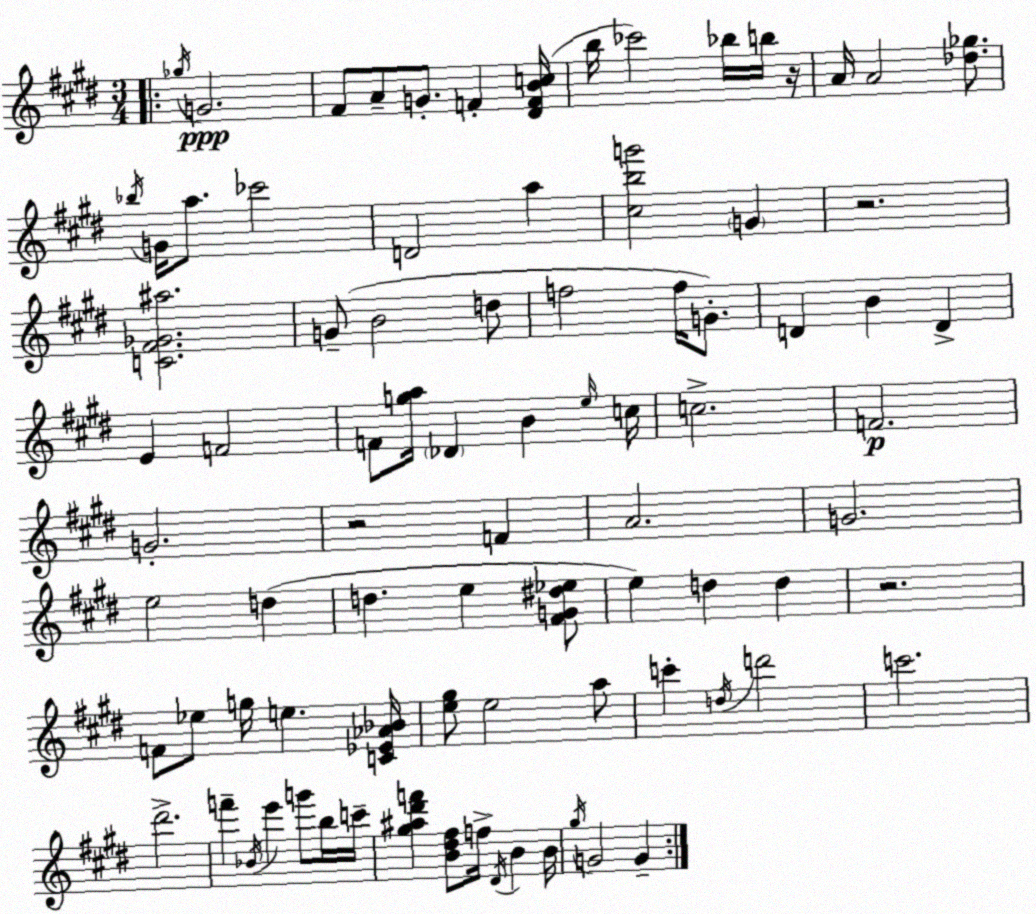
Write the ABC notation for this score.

X:1
T:
M:3/4
L:1/8
K:E
|: {/_g/2} !ppp!=G6 | F !tenuto!A .=G3/2 .=F2 ([D=FB=c]/2 | b/2 _c'4) _b/2 =b/2 z/2 | A/2 A4 [_d_g]3/2 |
{/_b/2} =G/2 a3/2 _c'4 | =D4 a2 | [cb=g']4 =G2 | z6 |
[=CF_G^a]6 | (!tenuto!=G B4 =d | =f4 =f/2 .=G3/2) | =D2 B2 !accent!=D2 |
E2 =F4 | =F [=ga]/2 _D2 B2 {e/2} =c/2 | !accent!=c6 | !p!=F6 |
.=G6 | z4 =F2 | A6 | =G6 |
e4 (=d2 | =d3 e2 [F=G^d_e] | e2) =d2 =d2 | z6 |
=F _e =g/2 =e3 [=C_E_A_B]/2 | [eg] e4 a | .=c'2 {/=d/2} =d'4 | =c'6 |
!accent!d'6 | !tenuto!=f'2 {/_B/2} e'2 =g' =b/2 !tenuto!=c'/2 | [g^ad'=f']2 [Bd^f] !accent!=f/2 {/D/2} B2 B/2 | {/g/2} =G4 !tenuto!=G2 :|